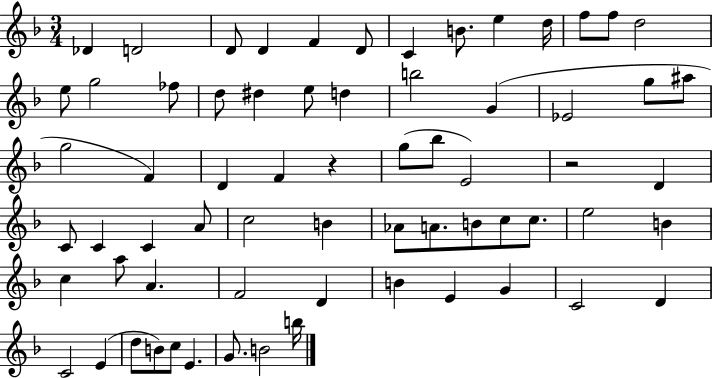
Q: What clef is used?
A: treble